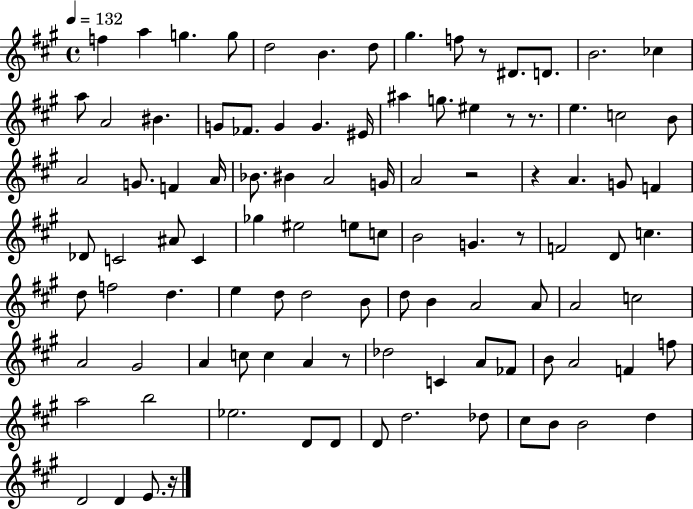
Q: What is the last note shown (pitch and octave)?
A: E4